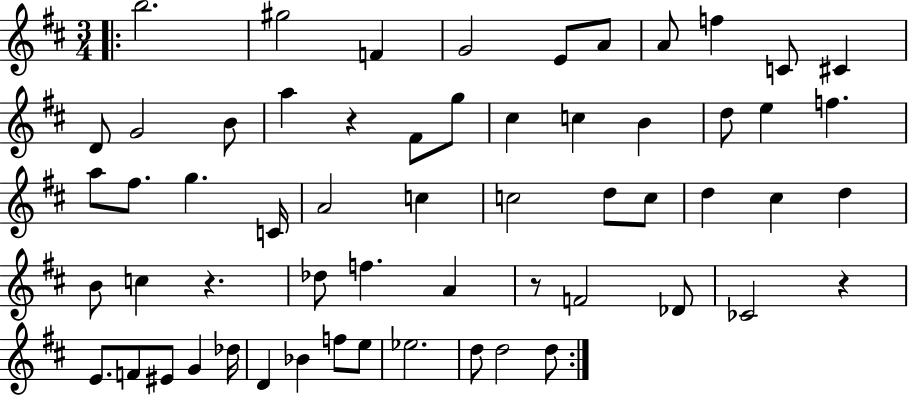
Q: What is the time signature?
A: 3/4